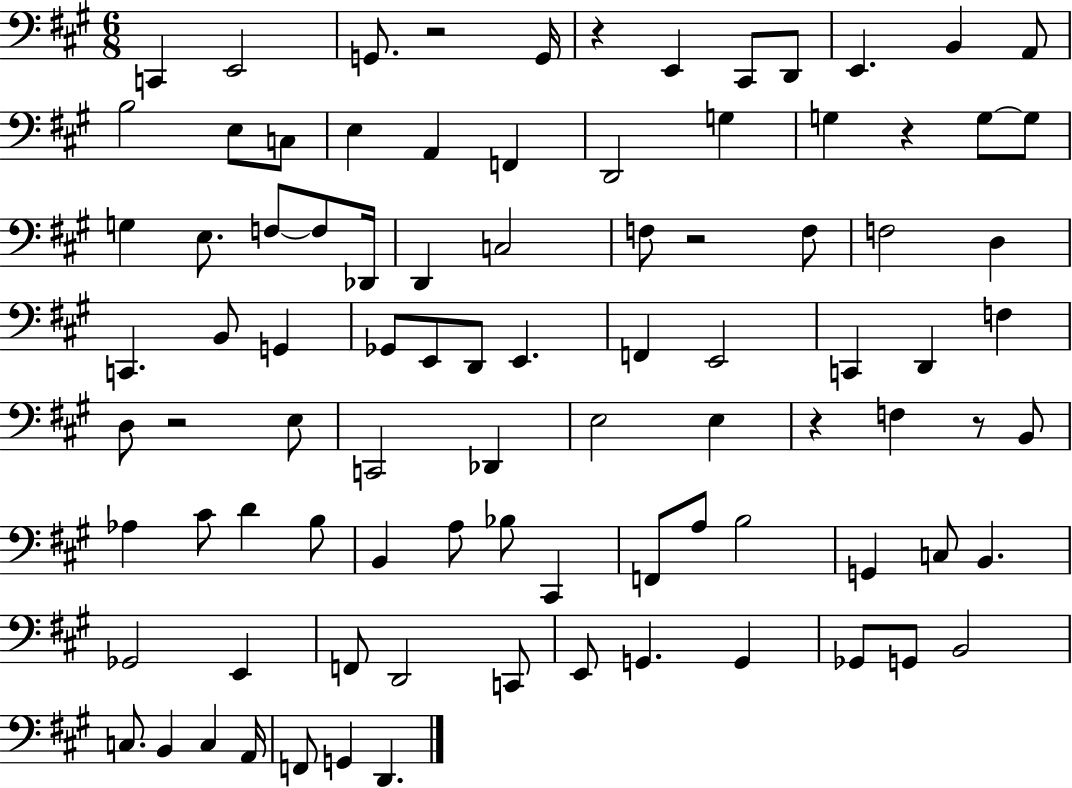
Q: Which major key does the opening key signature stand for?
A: A major